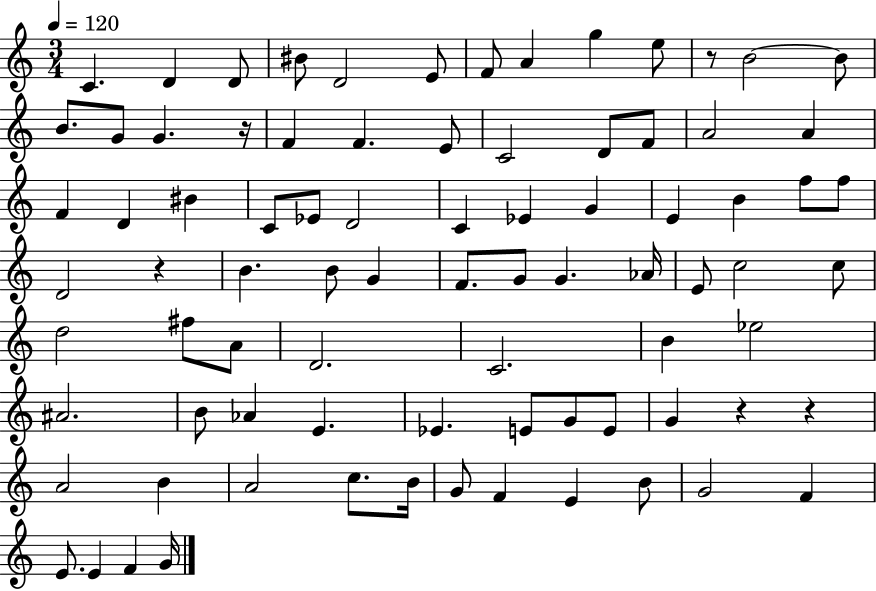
C4/q. D4/q D4/e B#4/e D4/h E4/e F4/e A4/q G5/q E5/e R/e B4/h B4/e B4/e. G4/e G4/q. R/s F4/q F4/q. E4/e C4/h D4/e F4/e A4/h A4/q F4/q D4/q B#4/q C4/e Eb4/e D4/h C4/q Eb4/q G4/q E4/q B4/q F5/e F5/e D4/h R/q B4/q. B4/e G4/q F4/e. G4/e G4/q. Ab4/s E4/e C5/h C5/e D5/h F#5/e A4/e D4/h. C4/h. B4/q Eb5/h A#4/h. B4/e Ab4/q E4/q. Eb4/q. E4/e G4/e E4/e G4/q R/q R/q A4/h B4/q A4/h C5/e. B4/s G4/e F4/q E4/q B4/e G4/h F4/q E4/e. E4/q F4/q G4/s